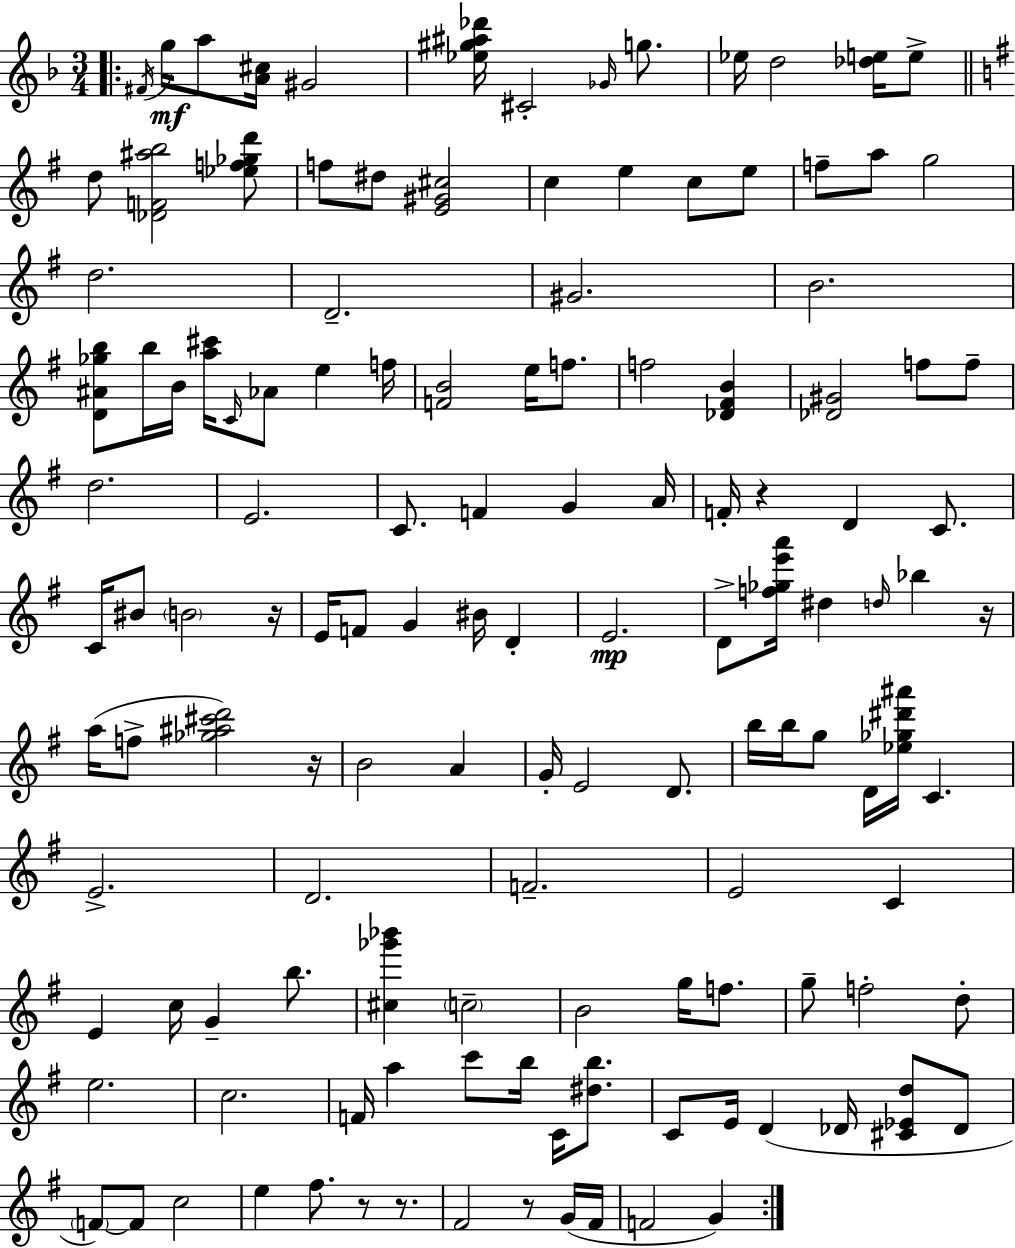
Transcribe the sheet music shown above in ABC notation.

X:1
T:
M:3/4
L:1/8
K:F
|: {/^F/2} !mf!g/2 a [A^c]/2 ^G4 | [_e^g^a_d']/2 .^C4 {_G/2} =g3/2 | _e/2 d4 [_d=e]/2 !accent!=e ||
K:Em
d [_D=F^ab]4 [_e=f_g=d'] | =f ^d [E^G^c]4 | c2 e2 c e | !tenuto!=f a g4 |
d6 | !tenuto!D6 | ^G6 | B6 |
[D^A_gb] b/2 B/2 [=a^c']/2 {=C/2} _A e2 =f/2 | [=FB]4 e/2 =f3/2 | =f4 [_D^FB]2 | [_D^G]4 =f !tenuto!=f |
d6 | E6 | C3/2 =F2 G2 A/2 | .=F/2 z2 D2 C3/2 |
C/2 ^B =B4 z/2 | E/2 =F G2 ^B/2 .D2 | !mp!E6 | !accent!D [=f_ge'a']/2 ^d2 {=d/2} _b2 z/2 |
(a/2 !accent!=f [_g^a^c'd']4) z/2 | B4 A2 | .G/2 E4 D3/2 | b/2 b/2 g D/2 [_e_g^d'^a']/2 C3 |
!accent!E6 | D6 | !tenuto!=F6 | E4 C2 |
E2 c/2 !tenuto!G2 b3/2 | [^c_g'_b']2 !tenuto!=c4 | B4 g/2 =f3/2 | !tenuto!g .=f4 .d |
e6 | c6 | =F/2 a2 c' b/2 C/2 [^db]3/2 | C E/2 (D2 _D/2 [^C_E=d] _D |
=F-) =F c4 | e2 f3/2 z z3/2 | F4 z (G/2 F/2 | =F4 G2) :|